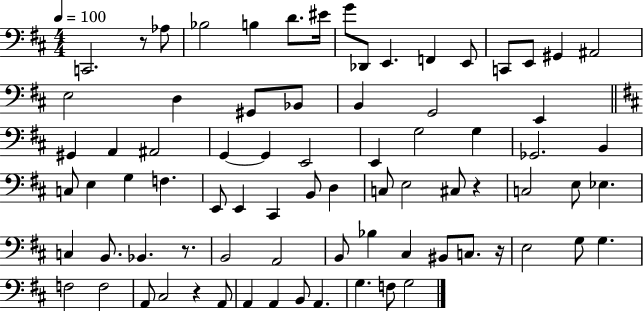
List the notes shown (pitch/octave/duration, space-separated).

C2/h. R/e Ab3/e Bb3/h B3/q D4/e. E#4/s G4/e Db2/e E2/q. F2/q E2/e C2/e E2/e G#2/q A#2/h E3/h D3/q G#2/e Bb2/e B2/q G2/h E2/q G#2/q A2/q A#2/h G2/q G2/q E2/h E2/q G3/h G3/q Gb2/h. B2/q C3/e E3/q G3/q F3/q. E2/e E2/q C#2/q B2/e D3/q C3/e E3/h C#3/e R/q C3/h E3/e Eb3/q. C3/q B2/e. Bb2/q. R/e. B2/h A2/h B2/e Bb3/q C#3/q B#2/e C3/e. R/s E3/h G3/e G3/q. F3/h F3/h A2/e C#3/h R/q A2/e A2/q A2/q B2/e A2/q. G3/q. F3/e G3/h